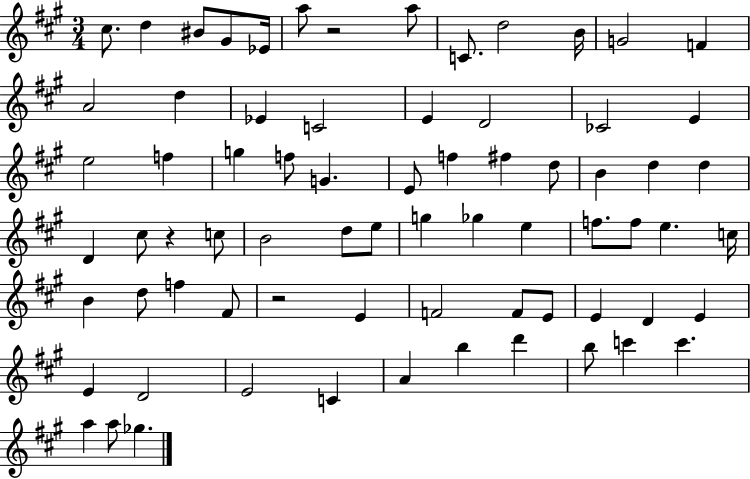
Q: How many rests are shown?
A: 3